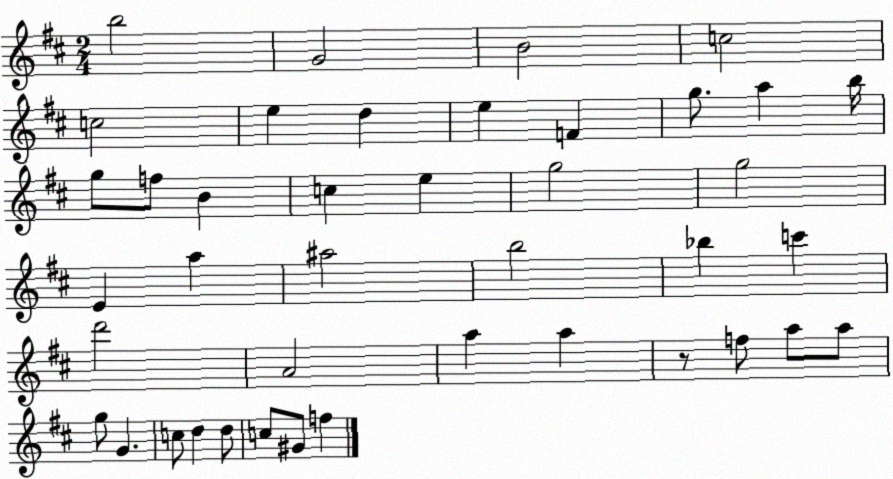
X:1
T:
M:2/4
L:1/8
K:D
b4 | G4 | B4 | =c4 |
=c4 | e2 d2 | e2 =F2 | g3/2 a2 b/2 |
g =f B2 | =c2 e2 | g4 | g4 |
E2 a2 | ^a4 | b4 | _b2 =c'2 |
d'4 | A4 | a2 a2 | z =f a a |
g G3 | =c d2 d | =c ^G =f2 |]